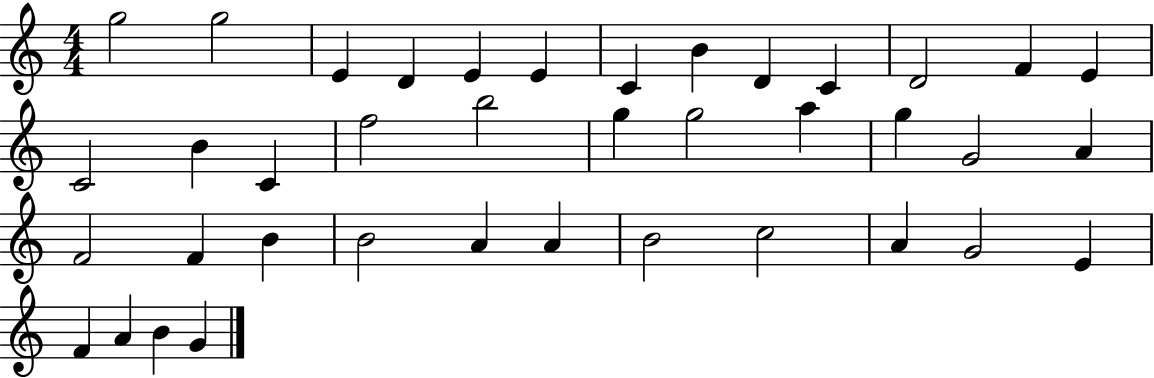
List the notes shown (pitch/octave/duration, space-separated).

G5/h G5/h E4/q D4/q E4/q E4/q C4/q B4/q D4/q C4/q D4/h F4/q E4/q C4/h B4/q C4/q F5/h B5/h G5/q G5/h A5/q G5/q G4/h A4/q F4/h F4/q B4/q B4/h A4/q A4/q B4/h C5/h A4/q G4/h E4/q F4/q A4/q B4/q G4/q